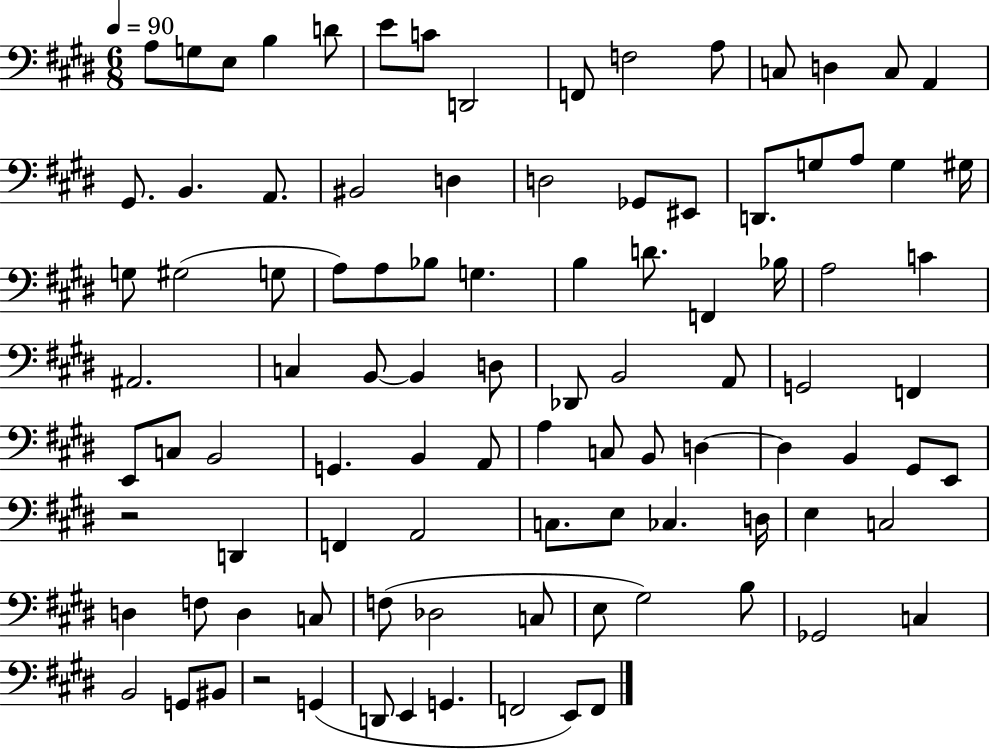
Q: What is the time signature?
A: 6/8